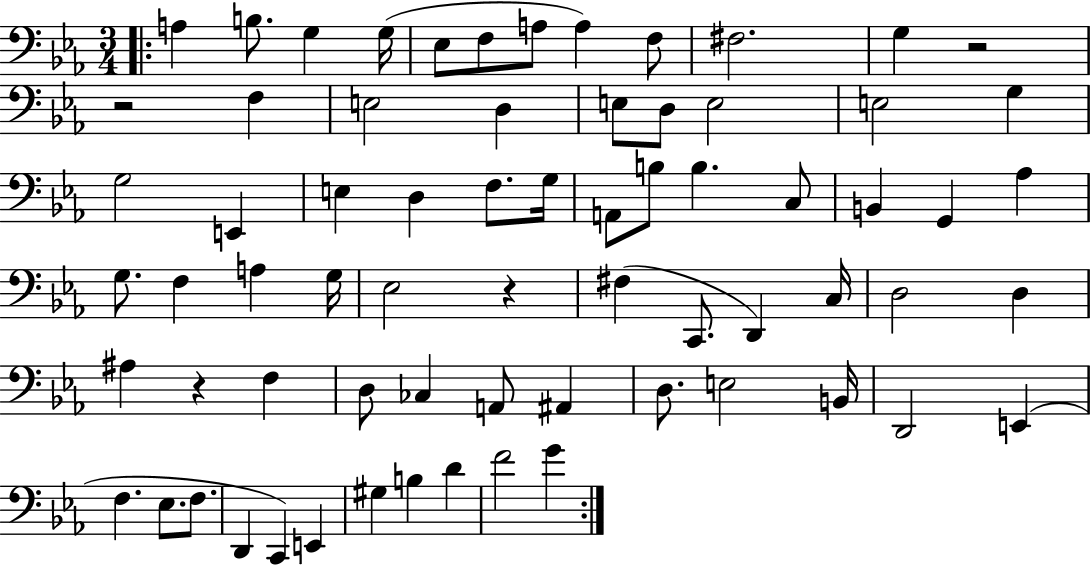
{
  \clef bass
  \numericTimeSignature
  \time 3/4
  \key ees \major
  \repeat volta 2 { \bar ".|:" a4 b8. g4 g16( | ees8 f8 a8 a4) f8 | fis2. | g4 r2 | \break r2 f4 | e2 d4 | e8 d8 e2 | e2 g4 | \break g2 e,4 | e4 d4 f8. g16 | a,8 b8 b4. c8 | b,4 g,4 aes4 | \break g8. f4 a4 g16 | ees2 r4 | fis4( c,8. d,4) c16 | d2 d4 | \break ais4 r4 f4 | d8 ces4 a,8 ais,4 | d8. e2 b,16 | d,2 e,4( | \break f4. ees8. f8. | d,4 c,4) e,4 | gis4 b4 d'4 | f'2 g'4 | \break }
}